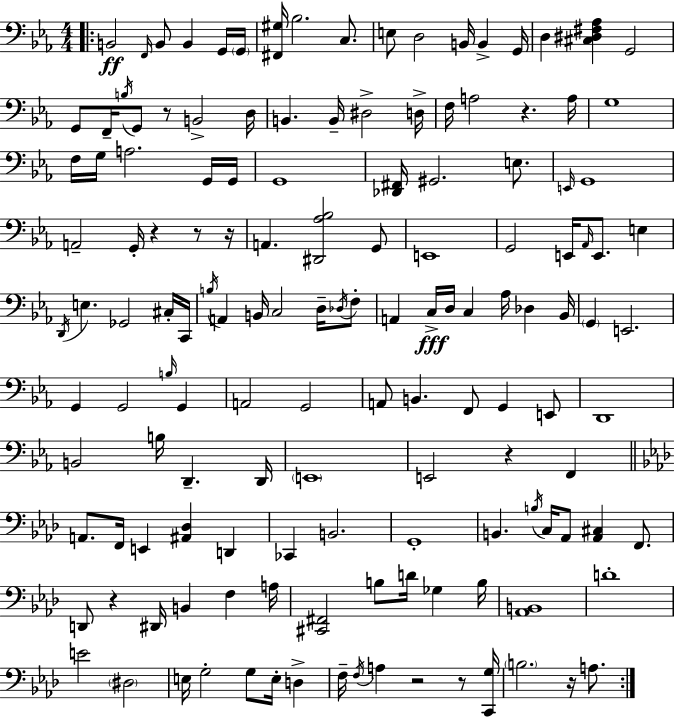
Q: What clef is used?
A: bass